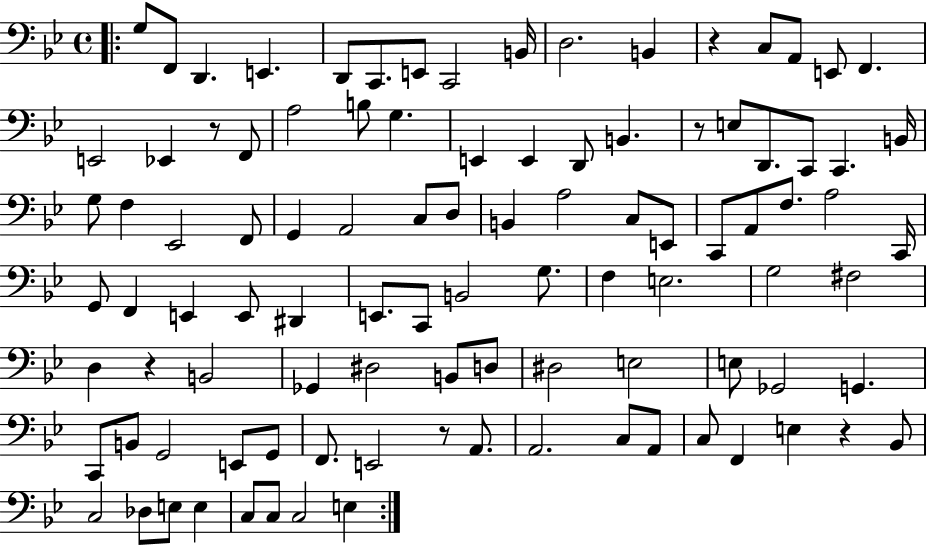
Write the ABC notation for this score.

X:1
T:
M:C
L:1/8
K:Bb clef=bass
|: G, F,, D,,3 =E,,3 | D,, C,,3/2 =E,, C,,4 =B,,/2 | D,6 =B,,2 | z2 C, A,, =E,, F,,3 |
=E,,4 _E,,2 z F,, | A,4 =B, G,3 | =E,,2 =E,,2 D,, =B,,3 | z =E, D,,3/2 C,, C,,3 =B,,/2 |
G, F,2 E,,4 F,, | G,,2 A,,4 C, D, | =B,,2 A,4 C, =E,, | C,, A,, F,3/2 A,4 C,,/2 |
G,, F,,2 =E,,2 =E,, ^D,,2 | =E,,3/2 C,, =B,,4 G,3/2 | F,2 =E,6 | G,4 ^F,4 |
D,2 z2 =B,,4 | _G,,2 ^D,4 =B,, =D, | ^D,4 =E,4 | =E, _G,,4 =G,,3 |
C,, =B,, G,,4 =E,, G,, | F,,3/2 =E,,4 z A,,3/2 | A,,6 C, A,, | C, F,,2 =E,2 z2 B,, |
C,4 _D, =E, =E,2 | C, C, C,4 =E,2 :|